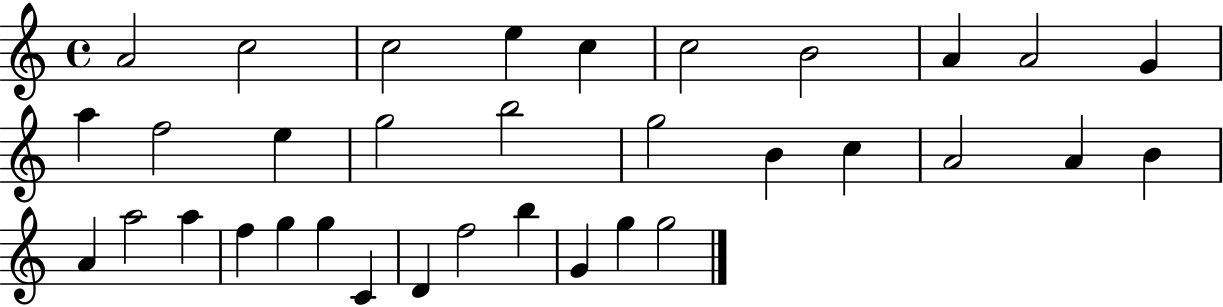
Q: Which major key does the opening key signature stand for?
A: C major